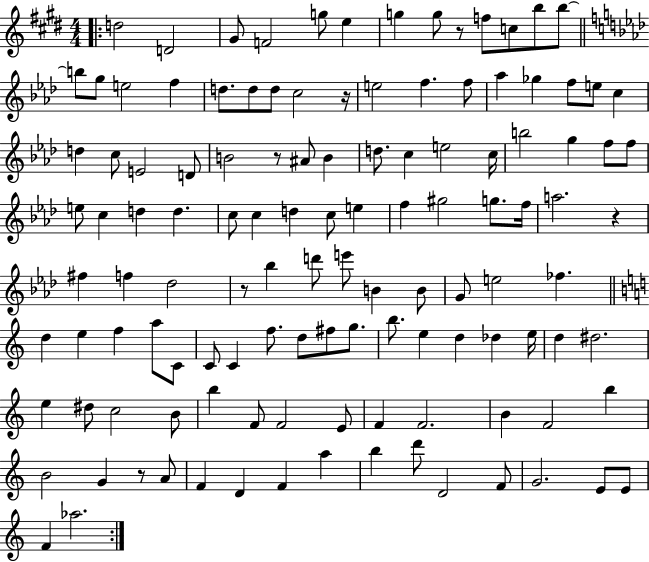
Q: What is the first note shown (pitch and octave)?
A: D5